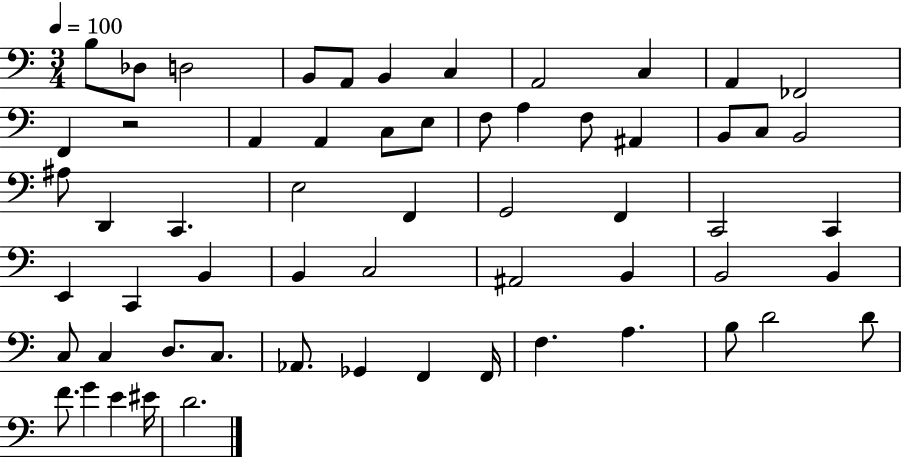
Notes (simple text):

B3/e Db3/e D3/h B2/e A2/e B2/q C3/q A2/h C3/q A2/q Fb2/h F2/q R/h A2/q A2/q C3/e E3/e F3/e A3/q F3/e A#2/q B2/e C3/e B2/h A#3/e D2/q C2/q. E3/h F2/q G2/h F2/q C2/h C2/q E2/q C2/q B2/q B2/q C3/h A#2/h B2/q B2/h B2/q C3/e C3/q D3/e. C3/e. Ab2/e. Gb2/q F2/q F2/s F3/q. A3/q. B3/e D4/h D4/e F4/e. G4/q E4/q E#4/s D4/h.